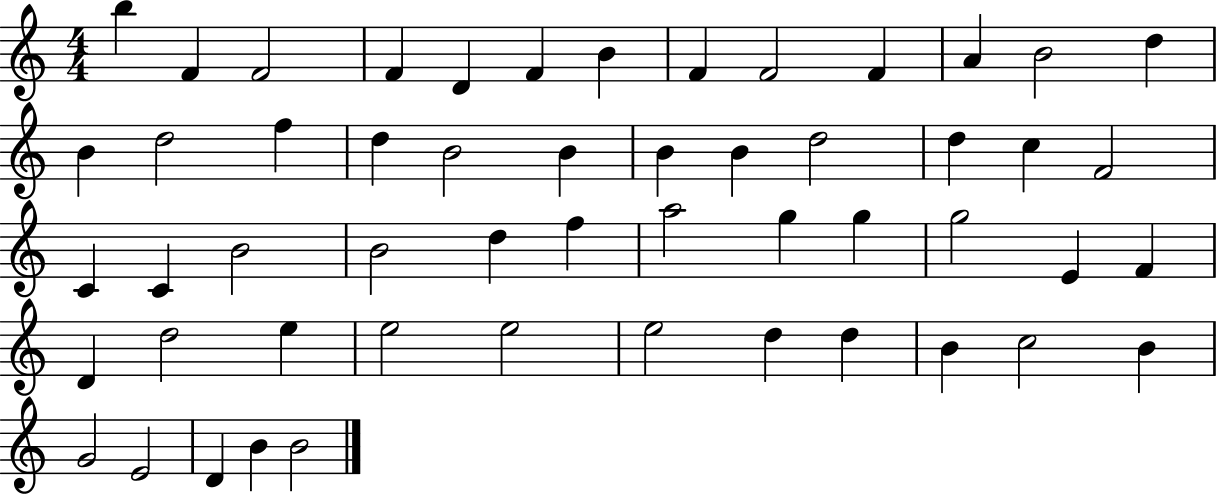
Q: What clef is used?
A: treble